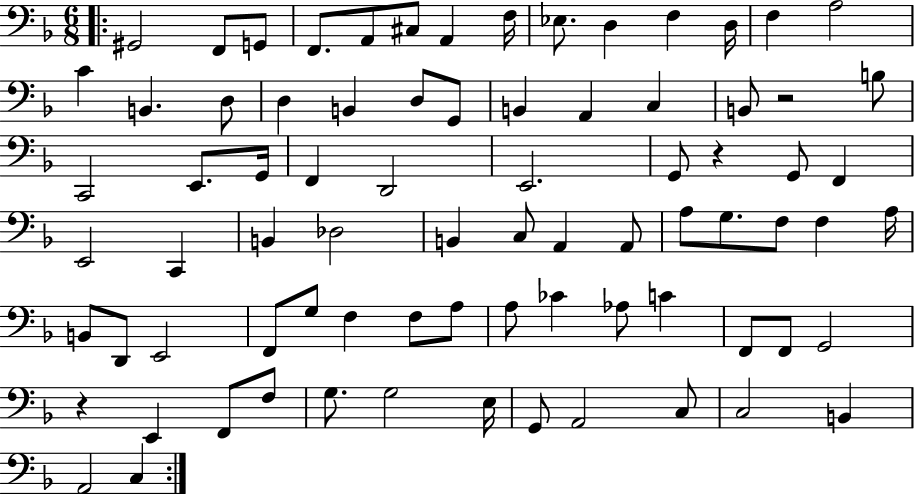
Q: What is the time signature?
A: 6/8